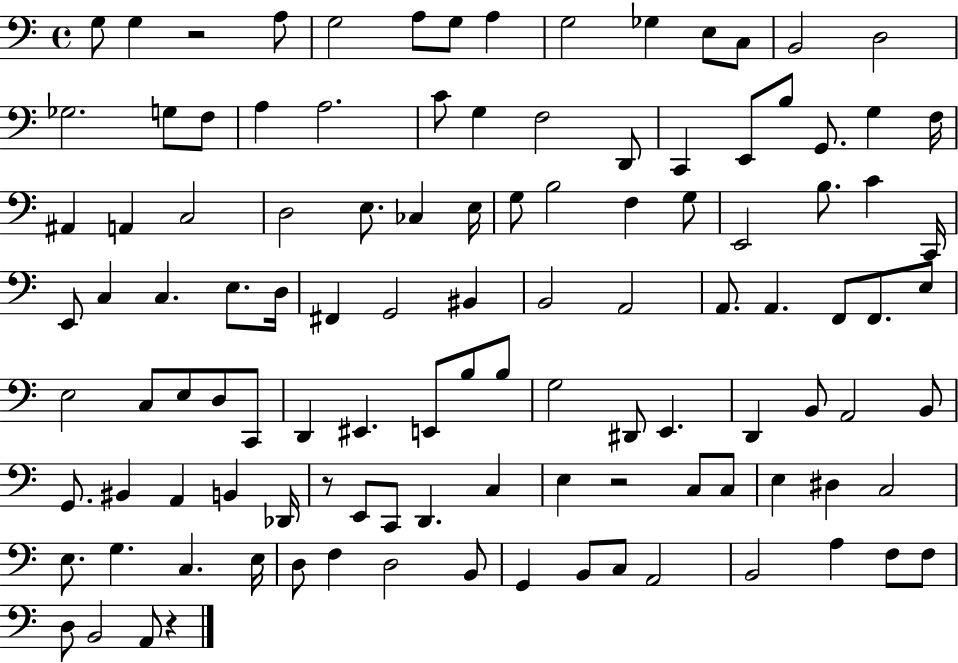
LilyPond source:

{
  \clef bass
  \time 4/4
  \defaultTimeSignature
  \key c \major
  g8 g4 r2 a8 | g2 a8 g8 a4 | g2 ges4 e8 c8 | b,2 d2 | \break ges2. g8 f8 | a4 a2. | c'8 g4 f2 d,8 | c,4 e,8 b8 g,8. g4 f16 | \break ais,4 a,4 c2 | d2 e8. ces4 e16 | g8 b2 f4 g8 | e,2 b8. c'4 c,16 | \break e,8 c4 c4. e8. d16 | fis,4 g,2 bis,4 | b,2 a,2 | a,8. a,4. f,8 f,8. e8 | \break e2 c8 e8 d8 c,8 | d,4 eis,4. e,8 b8 b8 | g2 dis,8 e,4. | d,4 b,8 a,2 b,8 | \break g,8. bis,4 a,4 b,4 des,16 | r8 e,8 c,8 d,4. c4 | e4 r2 c8 c8 | e4 dis4 c2 | \break e8. g4. c4. e16 | d8 f4 d2 b,8 | g,4 b,8 c8 a,2 | b,2 a4 f8 f8 | \break d8 b,2 a,8 r4 | \bar "|."
}